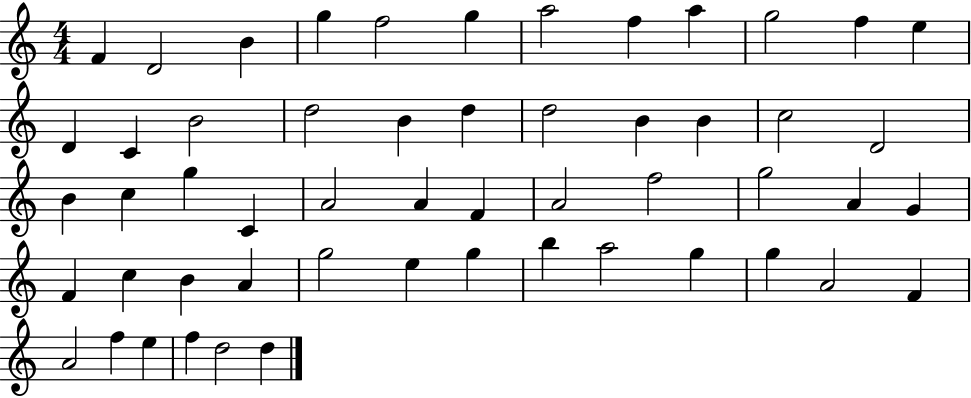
{
  \clef treble
  \numericTimeSignature
  \time 4/4
  \key c \major
  f'4 d'2 b'4 | g''4 f''2 g''4 | a''2 f''4 a''4 | g''2 f''4 e''4 | \break d'4 c'4 b'2 | d''2 b'4 d''4 | d''2 b'4 b'4 | c''2 d'2 | \break b'4 c''4 g''4 c'4 | a'2 a'4 f'4 | a'2 f''2 | g''2 a'4 g'4 | \break f'4 c''4 b'4 a'4 | g''2 e''4 g''4 | b''4 a''2 g''4 | g''4 a'2 f'4 | \break a'2 f''4 e''4 | f''4 d''2 d''4 | \bar "|."
}